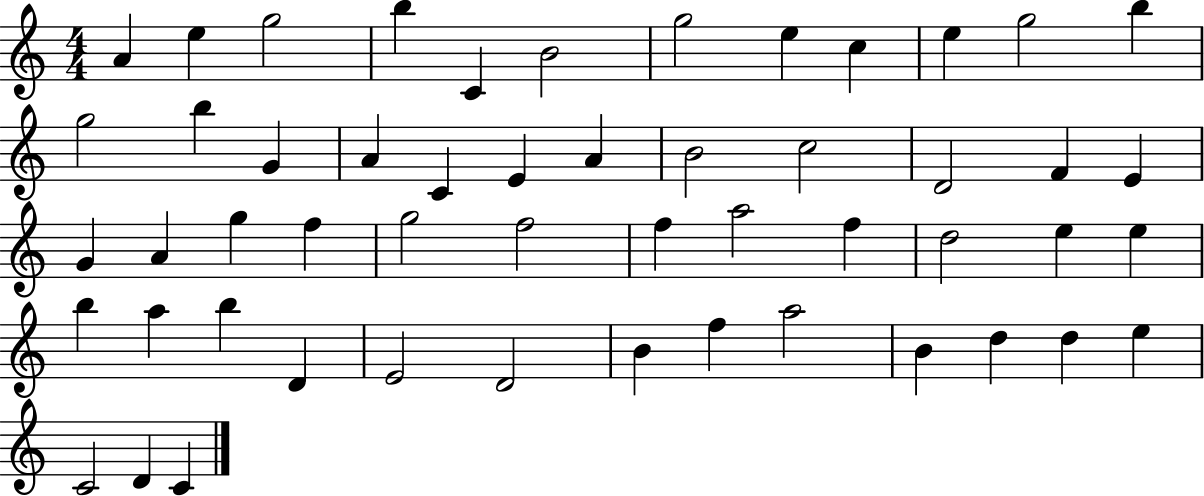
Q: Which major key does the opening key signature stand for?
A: C major